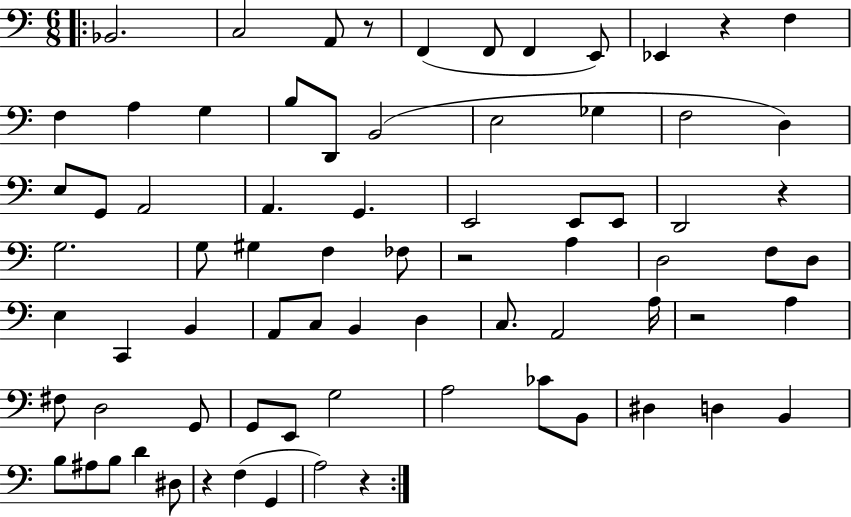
{
  \clef bass
  \numericTimeSignature
  \time 6/8
  \key c \major
  \repeat volta 2 { \bar ".|:" bes,2. | c2 a,8 r8 | f,4( f,8 f,4 e,8) | ees,4 r4 f4 | \break f4 a4 g4 | b8 d,8 b,2( | e2 ges4 | f2 d4) | \break e8 g,8 a,2 | a,4. g,4. | e,2 e,8 e,8 | d,2 r4 | \break g2. | g8 gis4 f4 fes8 | r2 a4 | d2 f8 d8 | \break e4 c,4 b,4 | a,8 c8 b,4 d4 | c8. a,2 a16 | r2 a4 | \break fis8 d2 g,8 | g,8 e,8 g2 | a2 ces'8 b,8 | dis4 d4 b,4 | \break b8 ais8 b8 d'4 dis8 | r4 f4( g,4 | a2) r4 | }
}